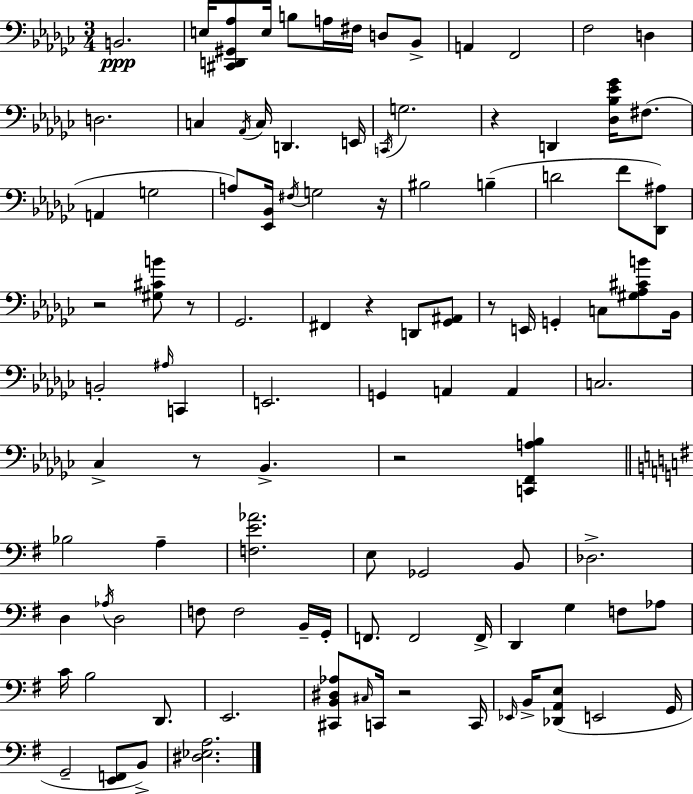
X:1
T:
M:3/4
L:1/8
K:Ebm clef=bass
!ppp!=B,,6 | =E,/2 [^C,,=D,,^G,,A,] =E,/2 =B, =A,/2 ^F,/2 =D, !accent!_B,, | =A,,2 F,,4 | F,4 =D,2 |
=D,6 | =C,2 {/A,,/2} =C,/2 =D,,3 =E,,/2 | {/=C,,/2} =G,6 | z2 =D,,2 [_D,B,EG]/2 (^F,3/2 |
=A,,2 =G,4 | =A,) [E,,B,,]/2 {/^F,/2} =G,4 z/2 | ^B,4 (!tenuto!=B,2 | =D4 F [_D,,^A,]) |
z4 [^G,^C=B] z | G,,6 | ^F,,2 z2 =D,, [G,,^A,,] | z =E,,/2 .=G,,2 =C, [^G,A,^C=B] _B,,/2 |
.=B,,4 {^A,/2} =C,,2 | =E,,6 | =G,,2 =A,,2 =A,,2 | =C,6 |
!accent!C,2 z !accent!B,,3 | z4 [=C,,F,,=A,B,]2 ||
K:G clef=bass
_B,4 !tenuto!A,2 | [=F,E_A]6 | E, _G,,4 B,, | !accent!_D,6 |
D,2 {/_A,/2} D,4 | =F, =F,4 !tenuto!B,,/2 .G,,/2 | =F,,3/2 =F,,4 !accent!=F,,/2 | D,,2 G,2 =F, _A, |
C/2 B,4 D,,3/2 | E,,6 | [^C,,B,,^D,_A,] {^C,/2} =C,,/2 z4 =C,,/2 | {_E,,/2} !accent!B,,/2 ([_D,,A,,=E,] =E,,4 G,,/2 |
!tenuto!G,,4 [E,,=F,,] !accent!B,,) | [^D,_E,A,]6 |]